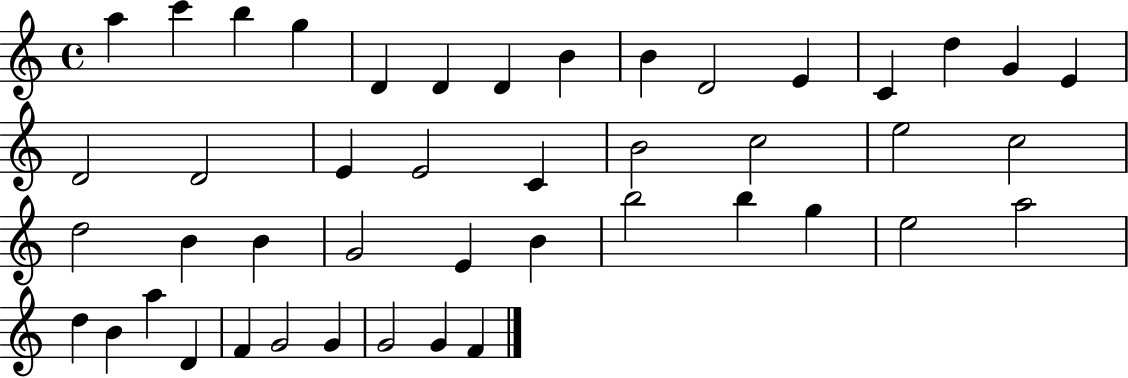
A5/q C6/q B5/q G5/q D4/q D4/q D4/q B4/q B4/q D4/h E4/q C4/q D5/q G4/q E4/q D4/h D4/h E4/q E4/h C4/q B4/h C5/h E5/h C5/h D5/h B4/q B4/q G4/h E4/q B4/q B5/h B5/q G5/q E5/h A5/h D5/q B4/q A5/q D4/q F4/q G4/h G4/q G4/h G4/q F4/q